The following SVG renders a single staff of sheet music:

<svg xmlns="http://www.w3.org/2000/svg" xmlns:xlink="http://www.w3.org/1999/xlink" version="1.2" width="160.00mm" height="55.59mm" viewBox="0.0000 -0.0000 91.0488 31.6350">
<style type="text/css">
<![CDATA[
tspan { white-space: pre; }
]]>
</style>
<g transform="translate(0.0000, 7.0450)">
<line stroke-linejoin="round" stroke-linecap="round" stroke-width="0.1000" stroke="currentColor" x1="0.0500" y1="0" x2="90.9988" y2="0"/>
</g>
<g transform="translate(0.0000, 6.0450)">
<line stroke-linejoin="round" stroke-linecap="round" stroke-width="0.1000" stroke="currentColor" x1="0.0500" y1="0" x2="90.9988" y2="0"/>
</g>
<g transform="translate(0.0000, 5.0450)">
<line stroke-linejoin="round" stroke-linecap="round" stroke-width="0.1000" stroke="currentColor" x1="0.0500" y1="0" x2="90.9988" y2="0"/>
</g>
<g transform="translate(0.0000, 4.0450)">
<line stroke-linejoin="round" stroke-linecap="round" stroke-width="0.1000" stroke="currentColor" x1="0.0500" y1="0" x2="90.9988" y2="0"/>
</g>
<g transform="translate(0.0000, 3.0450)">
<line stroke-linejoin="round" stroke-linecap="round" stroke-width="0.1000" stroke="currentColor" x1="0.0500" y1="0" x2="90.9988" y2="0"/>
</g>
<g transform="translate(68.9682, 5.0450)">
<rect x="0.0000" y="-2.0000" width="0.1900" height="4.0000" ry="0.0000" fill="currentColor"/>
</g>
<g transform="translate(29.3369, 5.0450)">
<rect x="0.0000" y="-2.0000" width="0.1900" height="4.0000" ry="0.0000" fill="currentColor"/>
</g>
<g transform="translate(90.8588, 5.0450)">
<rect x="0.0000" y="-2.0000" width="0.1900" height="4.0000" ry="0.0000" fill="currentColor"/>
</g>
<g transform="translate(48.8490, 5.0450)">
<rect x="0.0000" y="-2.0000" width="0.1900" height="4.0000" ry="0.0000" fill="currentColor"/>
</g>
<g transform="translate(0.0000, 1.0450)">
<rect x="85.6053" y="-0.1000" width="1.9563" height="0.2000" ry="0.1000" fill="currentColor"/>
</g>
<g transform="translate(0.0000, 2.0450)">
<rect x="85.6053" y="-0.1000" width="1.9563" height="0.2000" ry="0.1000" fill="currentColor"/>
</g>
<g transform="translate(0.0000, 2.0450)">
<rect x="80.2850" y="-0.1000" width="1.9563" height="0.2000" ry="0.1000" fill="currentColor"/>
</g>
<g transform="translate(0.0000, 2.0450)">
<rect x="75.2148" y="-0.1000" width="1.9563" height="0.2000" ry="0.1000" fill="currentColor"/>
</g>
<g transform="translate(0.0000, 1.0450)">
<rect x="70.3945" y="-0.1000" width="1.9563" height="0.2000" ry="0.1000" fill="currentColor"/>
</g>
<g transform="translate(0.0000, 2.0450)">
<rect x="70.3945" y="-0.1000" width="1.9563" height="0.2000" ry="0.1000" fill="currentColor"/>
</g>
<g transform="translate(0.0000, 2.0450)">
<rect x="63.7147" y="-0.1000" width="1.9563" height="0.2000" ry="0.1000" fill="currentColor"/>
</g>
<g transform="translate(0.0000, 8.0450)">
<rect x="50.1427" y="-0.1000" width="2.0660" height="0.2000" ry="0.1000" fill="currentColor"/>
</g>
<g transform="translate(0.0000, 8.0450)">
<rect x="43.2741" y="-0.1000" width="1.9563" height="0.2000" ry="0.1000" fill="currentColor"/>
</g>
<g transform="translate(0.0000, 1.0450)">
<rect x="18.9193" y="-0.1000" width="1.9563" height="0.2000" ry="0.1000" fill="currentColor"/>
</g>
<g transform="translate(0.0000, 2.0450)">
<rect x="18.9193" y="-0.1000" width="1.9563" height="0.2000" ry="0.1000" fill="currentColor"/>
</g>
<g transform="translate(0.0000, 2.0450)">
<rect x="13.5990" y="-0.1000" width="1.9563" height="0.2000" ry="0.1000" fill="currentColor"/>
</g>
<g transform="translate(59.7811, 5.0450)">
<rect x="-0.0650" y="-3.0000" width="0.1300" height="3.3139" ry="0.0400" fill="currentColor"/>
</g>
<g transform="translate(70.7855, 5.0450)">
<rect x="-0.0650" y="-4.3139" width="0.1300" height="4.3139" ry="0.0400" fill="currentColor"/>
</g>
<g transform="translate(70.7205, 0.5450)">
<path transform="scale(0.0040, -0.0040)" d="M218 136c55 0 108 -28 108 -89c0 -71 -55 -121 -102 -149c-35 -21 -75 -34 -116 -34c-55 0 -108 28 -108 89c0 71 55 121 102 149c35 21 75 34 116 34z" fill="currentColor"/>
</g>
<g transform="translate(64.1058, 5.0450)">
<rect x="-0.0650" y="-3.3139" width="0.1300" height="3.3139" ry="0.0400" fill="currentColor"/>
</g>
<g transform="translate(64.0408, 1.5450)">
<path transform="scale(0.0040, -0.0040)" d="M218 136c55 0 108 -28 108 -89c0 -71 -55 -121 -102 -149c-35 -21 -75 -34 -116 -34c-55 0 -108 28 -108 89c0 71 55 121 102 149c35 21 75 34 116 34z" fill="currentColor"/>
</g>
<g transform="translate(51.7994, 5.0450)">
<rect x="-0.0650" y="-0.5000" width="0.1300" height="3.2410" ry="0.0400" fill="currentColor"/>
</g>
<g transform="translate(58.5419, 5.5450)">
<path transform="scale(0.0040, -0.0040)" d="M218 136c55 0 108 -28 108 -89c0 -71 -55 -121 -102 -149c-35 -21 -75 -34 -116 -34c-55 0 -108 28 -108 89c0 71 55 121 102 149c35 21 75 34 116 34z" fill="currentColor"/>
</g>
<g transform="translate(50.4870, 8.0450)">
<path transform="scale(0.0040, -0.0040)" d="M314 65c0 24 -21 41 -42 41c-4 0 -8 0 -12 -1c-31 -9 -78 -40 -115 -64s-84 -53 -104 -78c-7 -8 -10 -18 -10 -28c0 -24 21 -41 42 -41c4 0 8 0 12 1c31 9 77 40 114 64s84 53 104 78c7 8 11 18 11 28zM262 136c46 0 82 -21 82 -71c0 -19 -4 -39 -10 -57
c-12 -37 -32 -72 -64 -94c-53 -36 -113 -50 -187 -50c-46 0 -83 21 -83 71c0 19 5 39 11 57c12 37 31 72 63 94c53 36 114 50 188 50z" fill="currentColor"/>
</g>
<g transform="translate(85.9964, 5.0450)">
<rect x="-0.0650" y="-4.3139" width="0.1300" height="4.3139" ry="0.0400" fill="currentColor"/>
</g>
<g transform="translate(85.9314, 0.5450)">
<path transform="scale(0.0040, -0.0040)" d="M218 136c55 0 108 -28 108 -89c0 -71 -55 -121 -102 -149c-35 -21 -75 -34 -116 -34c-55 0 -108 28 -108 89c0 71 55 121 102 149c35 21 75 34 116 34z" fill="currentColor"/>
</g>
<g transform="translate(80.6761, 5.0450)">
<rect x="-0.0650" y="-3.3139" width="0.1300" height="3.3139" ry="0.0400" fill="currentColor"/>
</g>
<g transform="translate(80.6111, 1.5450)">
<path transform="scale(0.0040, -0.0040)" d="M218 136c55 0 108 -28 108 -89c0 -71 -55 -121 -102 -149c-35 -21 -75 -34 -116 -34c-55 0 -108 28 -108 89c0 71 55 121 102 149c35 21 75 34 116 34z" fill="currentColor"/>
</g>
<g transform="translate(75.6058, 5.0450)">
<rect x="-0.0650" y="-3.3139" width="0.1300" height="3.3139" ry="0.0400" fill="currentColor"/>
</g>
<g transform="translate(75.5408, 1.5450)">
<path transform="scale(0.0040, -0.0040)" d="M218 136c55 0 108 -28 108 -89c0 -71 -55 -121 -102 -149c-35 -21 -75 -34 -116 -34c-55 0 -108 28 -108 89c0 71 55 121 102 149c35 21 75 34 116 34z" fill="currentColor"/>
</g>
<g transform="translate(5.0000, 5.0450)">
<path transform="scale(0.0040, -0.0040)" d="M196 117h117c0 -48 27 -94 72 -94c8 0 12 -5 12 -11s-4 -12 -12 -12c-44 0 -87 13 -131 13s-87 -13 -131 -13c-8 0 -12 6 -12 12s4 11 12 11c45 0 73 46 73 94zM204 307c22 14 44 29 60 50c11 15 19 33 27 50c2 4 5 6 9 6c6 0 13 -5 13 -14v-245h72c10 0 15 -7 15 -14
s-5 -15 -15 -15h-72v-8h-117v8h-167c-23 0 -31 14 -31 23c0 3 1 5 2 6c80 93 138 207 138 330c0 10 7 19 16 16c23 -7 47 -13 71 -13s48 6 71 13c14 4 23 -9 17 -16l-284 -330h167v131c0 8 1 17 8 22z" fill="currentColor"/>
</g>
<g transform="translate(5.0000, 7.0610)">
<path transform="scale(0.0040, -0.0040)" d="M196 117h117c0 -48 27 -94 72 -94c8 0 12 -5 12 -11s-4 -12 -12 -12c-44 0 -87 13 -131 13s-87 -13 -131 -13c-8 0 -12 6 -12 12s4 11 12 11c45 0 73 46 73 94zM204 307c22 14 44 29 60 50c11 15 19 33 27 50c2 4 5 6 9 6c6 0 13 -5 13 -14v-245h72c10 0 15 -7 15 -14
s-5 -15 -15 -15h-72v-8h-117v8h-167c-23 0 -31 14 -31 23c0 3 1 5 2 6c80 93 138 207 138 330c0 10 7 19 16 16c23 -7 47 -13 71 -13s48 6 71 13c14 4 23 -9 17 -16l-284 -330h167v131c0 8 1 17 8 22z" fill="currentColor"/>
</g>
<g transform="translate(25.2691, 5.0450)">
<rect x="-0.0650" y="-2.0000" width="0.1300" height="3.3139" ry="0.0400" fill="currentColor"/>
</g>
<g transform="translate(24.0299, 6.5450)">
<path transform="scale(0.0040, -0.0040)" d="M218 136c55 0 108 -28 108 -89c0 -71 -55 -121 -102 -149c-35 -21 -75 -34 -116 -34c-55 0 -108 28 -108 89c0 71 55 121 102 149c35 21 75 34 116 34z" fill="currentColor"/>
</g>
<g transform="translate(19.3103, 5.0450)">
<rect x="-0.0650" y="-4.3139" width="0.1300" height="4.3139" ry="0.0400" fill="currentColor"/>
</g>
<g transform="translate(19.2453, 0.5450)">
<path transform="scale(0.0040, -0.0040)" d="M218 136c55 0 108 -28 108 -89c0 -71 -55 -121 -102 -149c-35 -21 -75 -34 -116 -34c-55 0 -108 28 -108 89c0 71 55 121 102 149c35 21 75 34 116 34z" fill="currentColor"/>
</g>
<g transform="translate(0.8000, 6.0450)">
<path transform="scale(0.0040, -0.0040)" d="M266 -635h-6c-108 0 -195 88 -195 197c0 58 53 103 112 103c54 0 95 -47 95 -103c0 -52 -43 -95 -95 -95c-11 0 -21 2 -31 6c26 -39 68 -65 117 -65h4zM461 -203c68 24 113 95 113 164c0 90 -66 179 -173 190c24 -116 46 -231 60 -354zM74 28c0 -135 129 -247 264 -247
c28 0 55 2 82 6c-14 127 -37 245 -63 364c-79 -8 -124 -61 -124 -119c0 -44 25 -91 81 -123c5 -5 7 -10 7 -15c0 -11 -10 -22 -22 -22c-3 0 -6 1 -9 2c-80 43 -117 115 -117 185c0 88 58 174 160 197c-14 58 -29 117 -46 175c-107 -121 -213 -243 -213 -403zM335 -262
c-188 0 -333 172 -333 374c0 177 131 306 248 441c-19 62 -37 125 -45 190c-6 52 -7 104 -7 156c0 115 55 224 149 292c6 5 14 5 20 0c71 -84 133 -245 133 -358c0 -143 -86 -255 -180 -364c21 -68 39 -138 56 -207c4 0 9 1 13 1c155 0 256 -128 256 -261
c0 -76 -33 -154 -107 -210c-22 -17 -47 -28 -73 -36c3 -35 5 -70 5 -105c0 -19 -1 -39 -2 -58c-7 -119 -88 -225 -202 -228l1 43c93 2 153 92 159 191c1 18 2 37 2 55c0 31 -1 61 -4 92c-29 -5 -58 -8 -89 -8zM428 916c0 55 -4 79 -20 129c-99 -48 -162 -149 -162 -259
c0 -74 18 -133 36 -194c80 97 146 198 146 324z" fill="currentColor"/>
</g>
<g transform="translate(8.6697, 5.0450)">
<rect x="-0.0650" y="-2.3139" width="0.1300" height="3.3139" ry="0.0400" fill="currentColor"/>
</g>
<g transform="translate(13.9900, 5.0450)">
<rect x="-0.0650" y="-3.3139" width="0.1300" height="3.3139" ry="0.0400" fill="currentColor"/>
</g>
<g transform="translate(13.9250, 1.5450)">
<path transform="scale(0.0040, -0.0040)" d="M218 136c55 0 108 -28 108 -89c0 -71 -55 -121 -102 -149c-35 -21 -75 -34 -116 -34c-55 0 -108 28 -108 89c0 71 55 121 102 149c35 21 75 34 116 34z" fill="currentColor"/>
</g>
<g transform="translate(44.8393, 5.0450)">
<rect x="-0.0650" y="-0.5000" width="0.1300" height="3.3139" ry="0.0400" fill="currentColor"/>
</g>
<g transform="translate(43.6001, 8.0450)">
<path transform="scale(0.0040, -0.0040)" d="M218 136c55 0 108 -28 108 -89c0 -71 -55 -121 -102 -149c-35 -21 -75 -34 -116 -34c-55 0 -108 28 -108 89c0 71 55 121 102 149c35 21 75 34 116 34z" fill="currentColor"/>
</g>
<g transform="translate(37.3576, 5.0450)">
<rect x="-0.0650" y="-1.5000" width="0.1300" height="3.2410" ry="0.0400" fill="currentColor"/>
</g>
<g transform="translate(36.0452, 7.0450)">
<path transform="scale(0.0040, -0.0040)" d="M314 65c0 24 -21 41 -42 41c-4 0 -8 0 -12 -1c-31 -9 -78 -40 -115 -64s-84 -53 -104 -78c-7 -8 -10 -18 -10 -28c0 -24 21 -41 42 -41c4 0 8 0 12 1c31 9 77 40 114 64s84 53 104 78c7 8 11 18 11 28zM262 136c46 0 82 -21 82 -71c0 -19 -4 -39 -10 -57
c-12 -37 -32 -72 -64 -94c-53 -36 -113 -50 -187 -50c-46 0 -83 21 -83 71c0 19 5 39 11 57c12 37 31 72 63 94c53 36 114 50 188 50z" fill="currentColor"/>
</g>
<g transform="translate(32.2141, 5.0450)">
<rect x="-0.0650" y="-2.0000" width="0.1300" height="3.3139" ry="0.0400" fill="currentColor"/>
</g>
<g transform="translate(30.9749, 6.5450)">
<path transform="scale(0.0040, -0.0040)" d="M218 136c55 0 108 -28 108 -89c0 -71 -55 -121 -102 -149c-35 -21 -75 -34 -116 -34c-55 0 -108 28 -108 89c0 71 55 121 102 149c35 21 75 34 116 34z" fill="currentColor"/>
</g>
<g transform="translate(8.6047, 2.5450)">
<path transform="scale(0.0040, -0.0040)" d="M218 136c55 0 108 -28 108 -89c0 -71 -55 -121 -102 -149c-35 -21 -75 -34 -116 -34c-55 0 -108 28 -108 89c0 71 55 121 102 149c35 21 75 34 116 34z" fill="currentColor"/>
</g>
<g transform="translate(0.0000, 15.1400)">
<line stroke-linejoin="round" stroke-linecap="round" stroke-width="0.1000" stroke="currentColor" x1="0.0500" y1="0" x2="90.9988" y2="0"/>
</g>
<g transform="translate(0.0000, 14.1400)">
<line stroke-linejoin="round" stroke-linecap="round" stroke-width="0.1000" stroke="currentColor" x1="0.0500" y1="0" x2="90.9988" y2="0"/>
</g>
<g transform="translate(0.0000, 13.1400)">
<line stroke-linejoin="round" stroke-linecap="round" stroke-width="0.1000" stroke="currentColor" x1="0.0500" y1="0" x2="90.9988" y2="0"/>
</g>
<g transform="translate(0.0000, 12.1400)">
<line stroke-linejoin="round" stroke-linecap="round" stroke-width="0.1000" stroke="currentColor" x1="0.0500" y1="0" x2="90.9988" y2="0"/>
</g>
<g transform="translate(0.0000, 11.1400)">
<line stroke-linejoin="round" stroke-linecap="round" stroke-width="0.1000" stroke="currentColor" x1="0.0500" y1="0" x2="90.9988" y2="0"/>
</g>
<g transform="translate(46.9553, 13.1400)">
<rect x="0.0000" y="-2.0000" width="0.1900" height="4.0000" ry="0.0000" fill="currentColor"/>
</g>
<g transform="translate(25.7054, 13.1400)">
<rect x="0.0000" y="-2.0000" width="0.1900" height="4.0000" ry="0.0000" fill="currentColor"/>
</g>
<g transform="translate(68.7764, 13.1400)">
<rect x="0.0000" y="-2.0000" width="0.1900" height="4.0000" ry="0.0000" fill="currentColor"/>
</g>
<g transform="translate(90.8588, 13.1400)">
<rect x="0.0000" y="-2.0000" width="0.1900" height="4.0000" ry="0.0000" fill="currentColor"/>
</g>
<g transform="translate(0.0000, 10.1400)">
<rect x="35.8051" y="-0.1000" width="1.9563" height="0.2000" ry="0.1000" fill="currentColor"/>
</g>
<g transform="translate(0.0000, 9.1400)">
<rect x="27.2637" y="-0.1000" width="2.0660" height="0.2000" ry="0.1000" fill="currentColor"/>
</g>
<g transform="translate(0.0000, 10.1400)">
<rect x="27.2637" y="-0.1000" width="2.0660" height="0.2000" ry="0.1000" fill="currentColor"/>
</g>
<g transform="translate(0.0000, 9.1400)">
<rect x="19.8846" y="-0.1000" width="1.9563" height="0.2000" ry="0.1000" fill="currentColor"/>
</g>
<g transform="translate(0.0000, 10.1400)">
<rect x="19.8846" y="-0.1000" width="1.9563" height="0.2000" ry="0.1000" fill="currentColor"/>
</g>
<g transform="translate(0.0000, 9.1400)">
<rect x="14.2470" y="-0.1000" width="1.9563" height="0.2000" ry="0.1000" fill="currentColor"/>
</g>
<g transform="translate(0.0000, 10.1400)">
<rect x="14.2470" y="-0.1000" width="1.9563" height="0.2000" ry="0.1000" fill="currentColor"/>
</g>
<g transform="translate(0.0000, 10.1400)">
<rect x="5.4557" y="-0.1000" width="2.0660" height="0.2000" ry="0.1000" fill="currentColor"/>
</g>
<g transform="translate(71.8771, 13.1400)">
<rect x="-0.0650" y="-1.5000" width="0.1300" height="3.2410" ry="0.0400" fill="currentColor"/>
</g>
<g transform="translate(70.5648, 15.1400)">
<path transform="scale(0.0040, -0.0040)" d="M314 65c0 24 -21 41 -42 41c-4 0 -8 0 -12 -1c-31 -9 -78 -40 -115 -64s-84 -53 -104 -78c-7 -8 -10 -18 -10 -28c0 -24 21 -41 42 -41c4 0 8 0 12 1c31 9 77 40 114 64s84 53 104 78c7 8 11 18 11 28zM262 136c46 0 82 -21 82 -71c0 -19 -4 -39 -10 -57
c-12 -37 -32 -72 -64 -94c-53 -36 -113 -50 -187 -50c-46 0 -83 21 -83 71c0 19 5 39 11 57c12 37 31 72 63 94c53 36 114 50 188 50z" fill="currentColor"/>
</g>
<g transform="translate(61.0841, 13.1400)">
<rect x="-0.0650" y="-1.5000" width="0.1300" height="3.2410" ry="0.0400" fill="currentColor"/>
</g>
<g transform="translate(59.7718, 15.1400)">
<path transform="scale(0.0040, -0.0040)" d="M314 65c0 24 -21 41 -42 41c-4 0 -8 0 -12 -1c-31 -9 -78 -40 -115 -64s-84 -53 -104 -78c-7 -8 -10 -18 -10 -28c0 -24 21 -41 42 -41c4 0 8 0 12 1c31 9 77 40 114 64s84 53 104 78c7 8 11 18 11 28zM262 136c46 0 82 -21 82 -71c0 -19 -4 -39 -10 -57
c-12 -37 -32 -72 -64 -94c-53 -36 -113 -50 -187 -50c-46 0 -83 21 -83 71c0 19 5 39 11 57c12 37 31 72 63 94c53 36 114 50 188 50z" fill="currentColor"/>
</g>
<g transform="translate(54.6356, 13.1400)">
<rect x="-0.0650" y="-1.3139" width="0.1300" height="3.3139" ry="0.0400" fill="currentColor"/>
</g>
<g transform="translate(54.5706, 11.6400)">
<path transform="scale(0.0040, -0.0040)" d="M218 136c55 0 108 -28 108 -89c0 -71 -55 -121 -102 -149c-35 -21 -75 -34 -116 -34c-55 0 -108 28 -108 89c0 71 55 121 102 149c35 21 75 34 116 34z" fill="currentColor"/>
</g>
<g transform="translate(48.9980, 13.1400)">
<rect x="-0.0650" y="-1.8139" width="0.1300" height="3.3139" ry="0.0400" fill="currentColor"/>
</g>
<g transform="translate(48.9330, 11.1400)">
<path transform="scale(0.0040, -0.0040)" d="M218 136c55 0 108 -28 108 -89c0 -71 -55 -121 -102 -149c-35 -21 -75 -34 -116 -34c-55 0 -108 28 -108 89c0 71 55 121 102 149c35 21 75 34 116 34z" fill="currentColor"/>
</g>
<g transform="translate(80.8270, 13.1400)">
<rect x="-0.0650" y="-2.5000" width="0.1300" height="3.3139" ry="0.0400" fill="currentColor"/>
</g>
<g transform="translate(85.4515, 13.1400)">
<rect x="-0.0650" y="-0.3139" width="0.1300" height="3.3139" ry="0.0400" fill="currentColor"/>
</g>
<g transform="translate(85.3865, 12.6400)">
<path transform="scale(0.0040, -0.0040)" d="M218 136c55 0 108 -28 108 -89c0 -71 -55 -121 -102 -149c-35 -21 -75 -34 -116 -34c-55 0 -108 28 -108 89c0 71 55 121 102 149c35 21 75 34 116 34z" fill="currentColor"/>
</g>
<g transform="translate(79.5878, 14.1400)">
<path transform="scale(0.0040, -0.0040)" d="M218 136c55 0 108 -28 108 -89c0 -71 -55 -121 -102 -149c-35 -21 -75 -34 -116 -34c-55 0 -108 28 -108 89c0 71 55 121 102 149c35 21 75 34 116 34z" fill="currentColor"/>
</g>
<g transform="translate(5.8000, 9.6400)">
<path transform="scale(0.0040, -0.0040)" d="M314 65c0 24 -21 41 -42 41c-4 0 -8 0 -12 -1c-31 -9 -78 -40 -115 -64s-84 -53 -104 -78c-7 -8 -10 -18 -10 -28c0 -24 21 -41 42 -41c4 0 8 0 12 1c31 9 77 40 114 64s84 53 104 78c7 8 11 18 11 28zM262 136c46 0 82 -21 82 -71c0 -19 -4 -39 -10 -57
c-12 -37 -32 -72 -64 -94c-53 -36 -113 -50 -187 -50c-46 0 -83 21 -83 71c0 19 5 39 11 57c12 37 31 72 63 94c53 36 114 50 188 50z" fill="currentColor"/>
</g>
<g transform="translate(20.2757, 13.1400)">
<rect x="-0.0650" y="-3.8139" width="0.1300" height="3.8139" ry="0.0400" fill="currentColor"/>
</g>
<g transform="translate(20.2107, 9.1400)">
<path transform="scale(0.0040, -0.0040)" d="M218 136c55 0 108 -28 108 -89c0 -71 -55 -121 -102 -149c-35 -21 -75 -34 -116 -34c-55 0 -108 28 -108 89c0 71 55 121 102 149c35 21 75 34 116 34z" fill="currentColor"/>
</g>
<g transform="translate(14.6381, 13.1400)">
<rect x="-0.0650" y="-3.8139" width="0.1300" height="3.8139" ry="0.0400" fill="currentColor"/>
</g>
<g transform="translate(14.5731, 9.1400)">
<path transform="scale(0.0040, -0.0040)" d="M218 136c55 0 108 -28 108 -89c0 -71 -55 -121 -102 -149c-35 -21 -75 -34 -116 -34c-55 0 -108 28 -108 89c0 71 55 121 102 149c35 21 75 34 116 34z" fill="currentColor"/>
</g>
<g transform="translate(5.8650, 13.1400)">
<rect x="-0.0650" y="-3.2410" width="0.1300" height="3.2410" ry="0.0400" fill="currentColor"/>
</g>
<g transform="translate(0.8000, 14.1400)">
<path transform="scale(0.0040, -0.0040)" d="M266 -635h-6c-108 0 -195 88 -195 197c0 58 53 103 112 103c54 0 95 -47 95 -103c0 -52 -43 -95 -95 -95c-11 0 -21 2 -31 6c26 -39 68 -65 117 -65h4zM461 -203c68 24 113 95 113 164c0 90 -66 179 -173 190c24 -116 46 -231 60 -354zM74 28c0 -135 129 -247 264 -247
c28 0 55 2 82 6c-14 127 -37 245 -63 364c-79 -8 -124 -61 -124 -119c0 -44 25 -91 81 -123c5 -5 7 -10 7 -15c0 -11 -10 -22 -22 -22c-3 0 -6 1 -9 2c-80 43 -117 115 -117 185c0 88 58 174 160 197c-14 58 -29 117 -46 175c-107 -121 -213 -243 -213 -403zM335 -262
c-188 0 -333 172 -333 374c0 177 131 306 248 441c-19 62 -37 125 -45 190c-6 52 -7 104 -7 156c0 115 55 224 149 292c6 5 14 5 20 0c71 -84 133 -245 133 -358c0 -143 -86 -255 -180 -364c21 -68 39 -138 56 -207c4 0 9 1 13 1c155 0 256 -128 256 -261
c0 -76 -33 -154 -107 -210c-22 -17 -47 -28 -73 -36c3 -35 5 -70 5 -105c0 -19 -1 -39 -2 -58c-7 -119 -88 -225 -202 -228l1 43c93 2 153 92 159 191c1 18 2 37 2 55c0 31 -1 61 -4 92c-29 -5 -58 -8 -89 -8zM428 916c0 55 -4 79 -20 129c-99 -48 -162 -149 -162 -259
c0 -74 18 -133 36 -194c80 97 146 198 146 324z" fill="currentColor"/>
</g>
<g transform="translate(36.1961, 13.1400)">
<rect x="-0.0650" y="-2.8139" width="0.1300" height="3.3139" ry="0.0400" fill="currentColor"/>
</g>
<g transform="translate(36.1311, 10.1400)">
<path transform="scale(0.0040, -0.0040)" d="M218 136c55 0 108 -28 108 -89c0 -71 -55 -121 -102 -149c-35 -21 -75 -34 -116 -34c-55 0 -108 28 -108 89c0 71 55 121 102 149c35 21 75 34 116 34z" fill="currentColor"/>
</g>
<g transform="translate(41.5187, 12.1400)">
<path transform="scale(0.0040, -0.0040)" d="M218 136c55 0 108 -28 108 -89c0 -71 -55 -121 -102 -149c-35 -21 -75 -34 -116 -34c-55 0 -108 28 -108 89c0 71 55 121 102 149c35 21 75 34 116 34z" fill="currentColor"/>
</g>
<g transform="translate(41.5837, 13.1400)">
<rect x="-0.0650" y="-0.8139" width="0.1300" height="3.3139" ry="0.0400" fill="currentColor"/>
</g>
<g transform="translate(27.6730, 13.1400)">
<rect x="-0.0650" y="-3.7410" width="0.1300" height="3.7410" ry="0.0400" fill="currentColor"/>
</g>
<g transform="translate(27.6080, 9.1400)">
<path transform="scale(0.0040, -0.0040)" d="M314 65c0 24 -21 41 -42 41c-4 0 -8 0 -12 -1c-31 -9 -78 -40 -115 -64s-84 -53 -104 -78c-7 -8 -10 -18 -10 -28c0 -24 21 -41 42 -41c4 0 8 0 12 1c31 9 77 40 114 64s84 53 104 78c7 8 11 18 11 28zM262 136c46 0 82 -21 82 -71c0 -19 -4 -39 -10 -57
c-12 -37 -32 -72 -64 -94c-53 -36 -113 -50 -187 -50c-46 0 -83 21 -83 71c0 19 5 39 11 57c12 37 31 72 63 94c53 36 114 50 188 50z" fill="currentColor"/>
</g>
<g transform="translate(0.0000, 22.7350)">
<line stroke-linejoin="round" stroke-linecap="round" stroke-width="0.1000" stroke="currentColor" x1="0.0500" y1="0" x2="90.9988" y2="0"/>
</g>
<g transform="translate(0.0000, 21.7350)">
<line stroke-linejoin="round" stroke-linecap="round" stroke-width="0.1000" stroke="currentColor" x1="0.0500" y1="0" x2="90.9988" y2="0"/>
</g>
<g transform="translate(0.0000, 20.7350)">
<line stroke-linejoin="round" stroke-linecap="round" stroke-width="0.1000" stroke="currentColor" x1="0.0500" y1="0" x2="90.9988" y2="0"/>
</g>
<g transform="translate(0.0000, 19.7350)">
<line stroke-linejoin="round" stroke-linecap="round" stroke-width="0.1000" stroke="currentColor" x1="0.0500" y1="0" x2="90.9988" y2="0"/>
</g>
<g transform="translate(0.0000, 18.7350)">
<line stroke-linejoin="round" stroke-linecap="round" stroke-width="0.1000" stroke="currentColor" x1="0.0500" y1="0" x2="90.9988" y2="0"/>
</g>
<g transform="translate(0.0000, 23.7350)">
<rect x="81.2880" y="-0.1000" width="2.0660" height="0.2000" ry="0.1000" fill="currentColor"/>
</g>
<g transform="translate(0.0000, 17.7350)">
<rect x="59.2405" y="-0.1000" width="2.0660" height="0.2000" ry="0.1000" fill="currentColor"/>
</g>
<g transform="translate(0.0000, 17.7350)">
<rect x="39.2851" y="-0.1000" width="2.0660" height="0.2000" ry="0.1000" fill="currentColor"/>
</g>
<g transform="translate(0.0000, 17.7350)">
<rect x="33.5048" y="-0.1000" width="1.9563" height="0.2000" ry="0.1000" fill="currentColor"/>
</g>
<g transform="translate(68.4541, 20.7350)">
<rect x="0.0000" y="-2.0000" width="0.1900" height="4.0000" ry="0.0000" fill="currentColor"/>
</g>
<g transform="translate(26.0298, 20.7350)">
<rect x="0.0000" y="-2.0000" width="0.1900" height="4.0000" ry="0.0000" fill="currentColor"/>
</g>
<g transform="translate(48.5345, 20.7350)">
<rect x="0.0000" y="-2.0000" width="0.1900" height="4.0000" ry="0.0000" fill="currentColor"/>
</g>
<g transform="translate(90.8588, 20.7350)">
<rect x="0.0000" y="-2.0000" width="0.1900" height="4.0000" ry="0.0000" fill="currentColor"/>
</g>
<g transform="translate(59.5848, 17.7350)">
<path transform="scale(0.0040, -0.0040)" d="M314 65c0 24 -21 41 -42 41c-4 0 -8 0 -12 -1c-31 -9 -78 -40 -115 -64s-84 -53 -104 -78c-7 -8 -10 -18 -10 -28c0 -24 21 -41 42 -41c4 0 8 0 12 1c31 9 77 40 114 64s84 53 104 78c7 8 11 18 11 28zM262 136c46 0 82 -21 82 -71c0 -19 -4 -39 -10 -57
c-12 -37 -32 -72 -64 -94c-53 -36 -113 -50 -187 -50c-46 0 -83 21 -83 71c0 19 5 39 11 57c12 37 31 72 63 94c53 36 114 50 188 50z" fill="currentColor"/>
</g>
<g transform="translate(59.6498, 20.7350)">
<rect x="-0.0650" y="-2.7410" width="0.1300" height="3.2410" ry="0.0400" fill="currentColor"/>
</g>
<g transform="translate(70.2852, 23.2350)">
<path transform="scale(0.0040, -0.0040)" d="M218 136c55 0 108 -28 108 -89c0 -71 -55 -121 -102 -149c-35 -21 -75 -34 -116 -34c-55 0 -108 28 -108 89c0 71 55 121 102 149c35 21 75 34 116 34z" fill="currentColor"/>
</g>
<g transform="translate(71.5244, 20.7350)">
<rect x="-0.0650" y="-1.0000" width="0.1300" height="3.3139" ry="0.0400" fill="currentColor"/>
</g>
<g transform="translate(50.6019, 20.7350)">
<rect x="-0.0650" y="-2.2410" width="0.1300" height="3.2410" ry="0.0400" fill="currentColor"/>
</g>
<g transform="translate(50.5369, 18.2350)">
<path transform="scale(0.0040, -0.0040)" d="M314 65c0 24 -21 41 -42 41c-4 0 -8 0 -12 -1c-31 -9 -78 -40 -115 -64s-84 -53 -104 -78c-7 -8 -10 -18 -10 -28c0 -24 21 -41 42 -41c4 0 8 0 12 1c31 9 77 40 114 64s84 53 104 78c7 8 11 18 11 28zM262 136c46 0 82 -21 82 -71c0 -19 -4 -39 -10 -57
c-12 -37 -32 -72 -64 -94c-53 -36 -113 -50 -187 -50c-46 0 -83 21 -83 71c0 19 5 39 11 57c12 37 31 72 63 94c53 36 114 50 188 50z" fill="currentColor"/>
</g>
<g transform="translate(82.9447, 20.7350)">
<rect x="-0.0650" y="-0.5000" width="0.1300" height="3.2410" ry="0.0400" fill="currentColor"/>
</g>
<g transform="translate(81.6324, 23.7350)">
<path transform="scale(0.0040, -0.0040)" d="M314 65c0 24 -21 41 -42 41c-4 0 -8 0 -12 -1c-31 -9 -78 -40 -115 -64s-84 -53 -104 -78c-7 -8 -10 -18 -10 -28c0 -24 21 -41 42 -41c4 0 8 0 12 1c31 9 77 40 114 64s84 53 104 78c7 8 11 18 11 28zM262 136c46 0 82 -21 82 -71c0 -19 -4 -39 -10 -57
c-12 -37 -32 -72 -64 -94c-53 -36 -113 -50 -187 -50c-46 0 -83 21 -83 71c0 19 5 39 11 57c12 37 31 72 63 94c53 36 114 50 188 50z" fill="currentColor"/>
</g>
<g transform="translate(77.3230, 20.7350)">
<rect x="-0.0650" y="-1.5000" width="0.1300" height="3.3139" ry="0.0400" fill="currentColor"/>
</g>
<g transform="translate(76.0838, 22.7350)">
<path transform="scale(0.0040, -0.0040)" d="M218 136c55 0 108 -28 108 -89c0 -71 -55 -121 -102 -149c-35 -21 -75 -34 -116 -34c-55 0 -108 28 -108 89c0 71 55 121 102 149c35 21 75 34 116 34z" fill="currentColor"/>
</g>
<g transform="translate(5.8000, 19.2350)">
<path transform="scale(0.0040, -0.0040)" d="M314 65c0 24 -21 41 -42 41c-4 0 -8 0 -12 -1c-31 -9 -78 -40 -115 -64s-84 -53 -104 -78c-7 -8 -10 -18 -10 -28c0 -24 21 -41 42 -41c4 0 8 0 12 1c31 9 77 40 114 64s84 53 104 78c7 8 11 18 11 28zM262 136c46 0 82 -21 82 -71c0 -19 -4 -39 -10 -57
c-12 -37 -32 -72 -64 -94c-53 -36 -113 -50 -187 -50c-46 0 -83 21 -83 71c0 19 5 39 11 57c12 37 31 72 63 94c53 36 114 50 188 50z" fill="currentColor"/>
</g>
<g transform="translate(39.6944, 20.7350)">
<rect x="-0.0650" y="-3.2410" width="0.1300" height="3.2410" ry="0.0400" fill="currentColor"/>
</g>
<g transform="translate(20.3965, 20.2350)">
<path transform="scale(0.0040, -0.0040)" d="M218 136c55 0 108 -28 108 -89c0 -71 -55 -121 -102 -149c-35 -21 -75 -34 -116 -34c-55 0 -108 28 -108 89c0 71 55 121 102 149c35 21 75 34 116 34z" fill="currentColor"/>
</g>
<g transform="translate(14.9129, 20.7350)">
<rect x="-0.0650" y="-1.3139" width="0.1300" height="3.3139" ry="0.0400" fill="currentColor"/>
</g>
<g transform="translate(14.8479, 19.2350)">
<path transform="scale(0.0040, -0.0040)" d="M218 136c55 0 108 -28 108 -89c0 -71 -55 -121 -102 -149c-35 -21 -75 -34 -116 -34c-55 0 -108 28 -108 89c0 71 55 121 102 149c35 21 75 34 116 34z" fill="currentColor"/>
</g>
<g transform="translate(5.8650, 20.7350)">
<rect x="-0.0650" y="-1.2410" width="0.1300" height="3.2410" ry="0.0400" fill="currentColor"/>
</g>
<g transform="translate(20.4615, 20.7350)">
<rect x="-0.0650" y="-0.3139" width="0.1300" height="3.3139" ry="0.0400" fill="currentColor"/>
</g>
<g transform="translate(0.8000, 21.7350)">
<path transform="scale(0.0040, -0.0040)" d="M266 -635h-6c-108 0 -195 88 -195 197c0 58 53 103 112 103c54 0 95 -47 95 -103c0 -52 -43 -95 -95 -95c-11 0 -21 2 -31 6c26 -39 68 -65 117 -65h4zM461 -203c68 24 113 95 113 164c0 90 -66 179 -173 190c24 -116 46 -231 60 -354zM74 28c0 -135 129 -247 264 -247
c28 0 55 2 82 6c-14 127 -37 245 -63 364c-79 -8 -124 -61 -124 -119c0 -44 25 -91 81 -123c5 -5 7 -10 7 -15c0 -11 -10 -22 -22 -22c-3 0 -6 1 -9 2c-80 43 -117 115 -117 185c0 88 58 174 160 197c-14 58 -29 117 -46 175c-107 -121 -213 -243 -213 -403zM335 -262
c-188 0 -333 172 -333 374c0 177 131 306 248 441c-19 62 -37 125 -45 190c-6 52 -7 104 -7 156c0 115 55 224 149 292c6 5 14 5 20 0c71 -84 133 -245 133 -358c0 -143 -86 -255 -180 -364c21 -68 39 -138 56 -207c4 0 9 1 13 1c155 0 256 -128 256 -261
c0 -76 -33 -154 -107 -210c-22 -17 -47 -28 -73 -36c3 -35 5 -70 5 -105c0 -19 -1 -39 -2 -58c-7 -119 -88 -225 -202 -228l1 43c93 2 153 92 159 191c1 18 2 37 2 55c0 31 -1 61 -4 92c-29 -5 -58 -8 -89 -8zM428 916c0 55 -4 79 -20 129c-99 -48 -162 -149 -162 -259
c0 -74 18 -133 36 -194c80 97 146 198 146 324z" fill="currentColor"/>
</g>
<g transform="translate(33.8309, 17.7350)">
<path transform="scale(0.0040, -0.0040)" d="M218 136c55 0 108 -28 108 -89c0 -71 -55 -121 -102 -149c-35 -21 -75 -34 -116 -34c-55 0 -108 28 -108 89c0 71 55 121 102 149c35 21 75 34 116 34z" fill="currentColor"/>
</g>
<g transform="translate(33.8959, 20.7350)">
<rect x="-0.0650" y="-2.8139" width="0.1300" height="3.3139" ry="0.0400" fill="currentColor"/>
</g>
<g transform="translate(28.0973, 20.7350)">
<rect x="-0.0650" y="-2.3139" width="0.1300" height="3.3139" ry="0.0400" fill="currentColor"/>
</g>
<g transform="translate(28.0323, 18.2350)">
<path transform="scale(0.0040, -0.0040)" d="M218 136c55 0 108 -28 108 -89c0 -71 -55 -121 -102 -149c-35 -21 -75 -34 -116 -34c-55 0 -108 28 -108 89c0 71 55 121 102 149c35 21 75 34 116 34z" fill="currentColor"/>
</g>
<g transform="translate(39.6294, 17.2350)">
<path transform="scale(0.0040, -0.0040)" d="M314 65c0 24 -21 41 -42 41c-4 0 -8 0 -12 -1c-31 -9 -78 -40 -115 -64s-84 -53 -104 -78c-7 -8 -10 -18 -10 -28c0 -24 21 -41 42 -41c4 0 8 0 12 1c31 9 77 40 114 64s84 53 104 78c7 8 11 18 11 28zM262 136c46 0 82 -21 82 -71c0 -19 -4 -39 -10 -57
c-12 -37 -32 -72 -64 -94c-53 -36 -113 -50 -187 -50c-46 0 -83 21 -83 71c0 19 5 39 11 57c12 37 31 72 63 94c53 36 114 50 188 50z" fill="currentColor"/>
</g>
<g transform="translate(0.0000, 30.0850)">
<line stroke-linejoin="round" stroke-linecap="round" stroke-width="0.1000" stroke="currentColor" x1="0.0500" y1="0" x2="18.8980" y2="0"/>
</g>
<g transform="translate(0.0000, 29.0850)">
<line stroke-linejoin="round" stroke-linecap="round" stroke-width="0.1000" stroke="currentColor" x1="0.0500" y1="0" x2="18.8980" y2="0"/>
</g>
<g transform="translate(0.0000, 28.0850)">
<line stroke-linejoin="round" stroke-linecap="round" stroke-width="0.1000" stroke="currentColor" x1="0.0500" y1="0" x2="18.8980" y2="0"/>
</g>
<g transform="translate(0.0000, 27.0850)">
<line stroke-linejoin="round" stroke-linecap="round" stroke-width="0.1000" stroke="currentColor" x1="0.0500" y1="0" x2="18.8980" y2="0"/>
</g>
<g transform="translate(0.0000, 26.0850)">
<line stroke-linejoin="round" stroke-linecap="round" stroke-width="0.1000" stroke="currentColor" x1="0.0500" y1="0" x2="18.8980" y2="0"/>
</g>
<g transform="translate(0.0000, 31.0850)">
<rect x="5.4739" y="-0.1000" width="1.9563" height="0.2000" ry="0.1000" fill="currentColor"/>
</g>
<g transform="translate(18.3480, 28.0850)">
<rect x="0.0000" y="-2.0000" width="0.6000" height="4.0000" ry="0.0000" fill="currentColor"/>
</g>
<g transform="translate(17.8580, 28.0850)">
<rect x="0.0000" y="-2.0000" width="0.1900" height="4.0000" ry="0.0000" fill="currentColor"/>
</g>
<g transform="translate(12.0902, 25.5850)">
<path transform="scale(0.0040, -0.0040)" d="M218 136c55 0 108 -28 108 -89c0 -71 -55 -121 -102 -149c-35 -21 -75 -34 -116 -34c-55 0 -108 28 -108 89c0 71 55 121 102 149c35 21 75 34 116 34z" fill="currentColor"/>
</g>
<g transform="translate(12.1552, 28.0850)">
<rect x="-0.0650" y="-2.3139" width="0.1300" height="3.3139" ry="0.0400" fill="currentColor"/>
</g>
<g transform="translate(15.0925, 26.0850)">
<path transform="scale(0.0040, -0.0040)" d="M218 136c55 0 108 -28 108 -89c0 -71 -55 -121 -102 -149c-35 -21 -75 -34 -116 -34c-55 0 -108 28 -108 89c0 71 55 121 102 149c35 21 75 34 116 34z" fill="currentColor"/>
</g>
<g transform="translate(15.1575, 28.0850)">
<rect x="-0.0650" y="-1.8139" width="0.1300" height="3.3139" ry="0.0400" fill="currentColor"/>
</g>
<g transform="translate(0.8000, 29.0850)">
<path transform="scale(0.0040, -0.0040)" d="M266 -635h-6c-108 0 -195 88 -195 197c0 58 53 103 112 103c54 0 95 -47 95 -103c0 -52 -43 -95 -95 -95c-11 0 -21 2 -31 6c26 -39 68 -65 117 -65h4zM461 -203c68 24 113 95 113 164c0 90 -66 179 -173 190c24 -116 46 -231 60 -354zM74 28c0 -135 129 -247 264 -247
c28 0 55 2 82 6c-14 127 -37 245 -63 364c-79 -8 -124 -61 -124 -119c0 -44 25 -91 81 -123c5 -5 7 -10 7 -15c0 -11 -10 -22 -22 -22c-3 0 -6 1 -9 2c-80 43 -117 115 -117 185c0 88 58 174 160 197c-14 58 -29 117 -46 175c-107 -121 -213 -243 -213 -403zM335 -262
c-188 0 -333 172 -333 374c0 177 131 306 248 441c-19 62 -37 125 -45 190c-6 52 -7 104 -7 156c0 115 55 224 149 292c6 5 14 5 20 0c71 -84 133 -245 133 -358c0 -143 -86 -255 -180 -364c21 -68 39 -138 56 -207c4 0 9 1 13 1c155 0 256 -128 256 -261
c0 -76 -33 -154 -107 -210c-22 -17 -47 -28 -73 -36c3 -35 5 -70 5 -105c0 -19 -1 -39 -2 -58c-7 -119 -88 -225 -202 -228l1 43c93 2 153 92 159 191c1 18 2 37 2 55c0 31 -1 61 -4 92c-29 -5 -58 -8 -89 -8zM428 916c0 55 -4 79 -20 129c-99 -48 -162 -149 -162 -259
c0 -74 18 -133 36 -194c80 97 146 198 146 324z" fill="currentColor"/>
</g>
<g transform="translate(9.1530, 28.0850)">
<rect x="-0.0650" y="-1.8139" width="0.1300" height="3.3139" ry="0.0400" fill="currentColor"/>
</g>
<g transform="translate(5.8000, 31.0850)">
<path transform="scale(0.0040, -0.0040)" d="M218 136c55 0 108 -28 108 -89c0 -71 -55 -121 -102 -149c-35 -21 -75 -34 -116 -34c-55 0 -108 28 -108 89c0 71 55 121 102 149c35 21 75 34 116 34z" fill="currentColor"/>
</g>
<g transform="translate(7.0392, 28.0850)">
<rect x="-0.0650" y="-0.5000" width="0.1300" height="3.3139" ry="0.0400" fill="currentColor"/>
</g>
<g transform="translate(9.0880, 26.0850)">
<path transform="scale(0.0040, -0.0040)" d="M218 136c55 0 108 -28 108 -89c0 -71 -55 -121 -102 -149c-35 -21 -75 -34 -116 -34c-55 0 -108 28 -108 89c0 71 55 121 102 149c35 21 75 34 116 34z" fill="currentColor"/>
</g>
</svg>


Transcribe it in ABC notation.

X:1
T:
M:4/4
L:1/8
K:C
g2 b2 d'2 F2 | F2 E4 C2 | C4 A2 b2 | d'2 b2 b2 d'2 |
b4 c'2 c'2 | c'4 a2 d2 | f2 e2 E4 | E4 G2 c2 |
e4 e2 c2 | g2 a2 b4 | g4 a4 | D2 E2 C4 |
C2 f2 g2 f2 |]